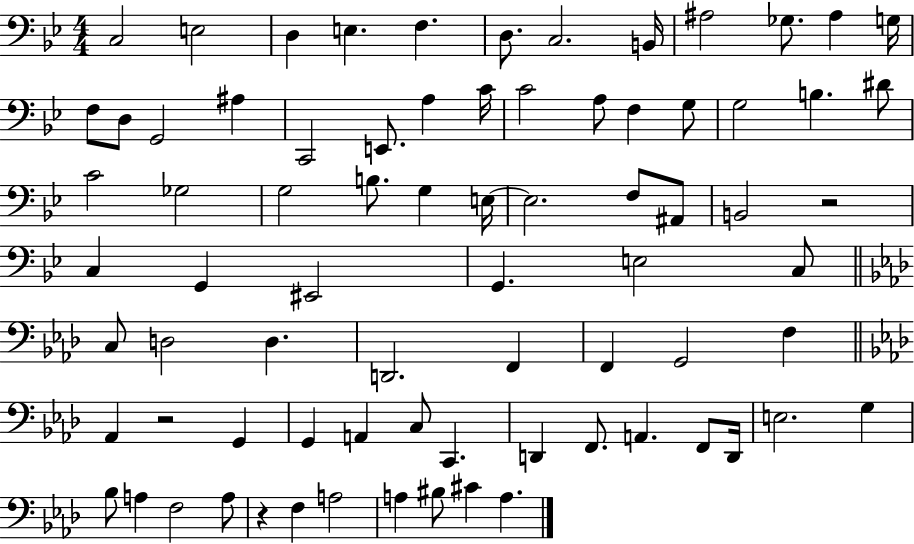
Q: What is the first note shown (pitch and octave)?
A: C3